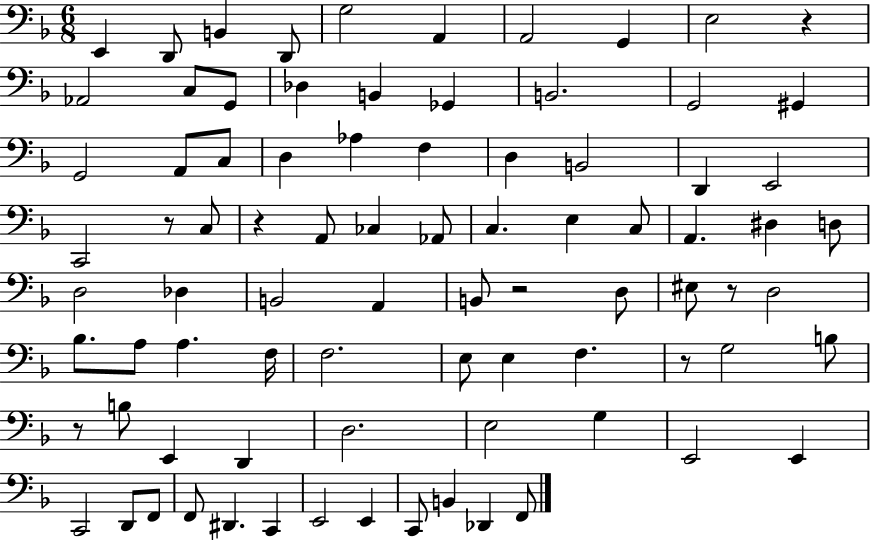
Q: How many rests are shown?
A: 7